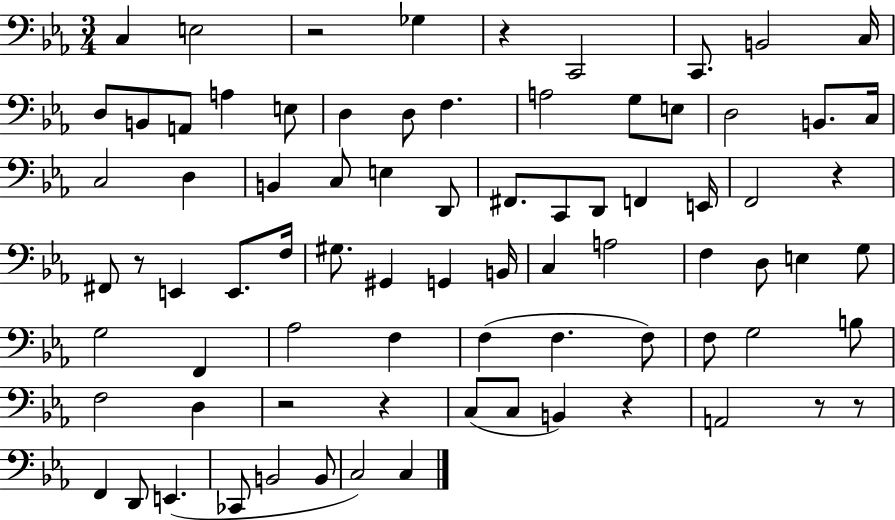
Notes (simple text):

C3/q E3/h R/h Gb3/q R/q C2/h C2/e. B2/h C3/s D3/e B2/e A2/e A3/q E3/e D3/q D3/e F3/q. A3/h G3/e E3/e D3/h B2/e. C3/s C3/h D3/q B2/q C3/e E3/q D2/e F#2/e. C2/e D2/e F2/q E2/s F2/h R/q F#2/e R/e E2/q E2/e. F3/s G#3/e. G#2/q G2/q B2/s C3/q A3/h F3/q D3/e E3/q G3/e G3/h F2/q Ab3/h F3/q F3/q F3/q. F3/e F3/e G3/h B3/e F3/h D3/q R/h R/q C3/e C3/e B2/q R/q A2/h R/e R/e F2/q D2/e E2/q. Cb2/e B2/h B2/e C3/h C3/q